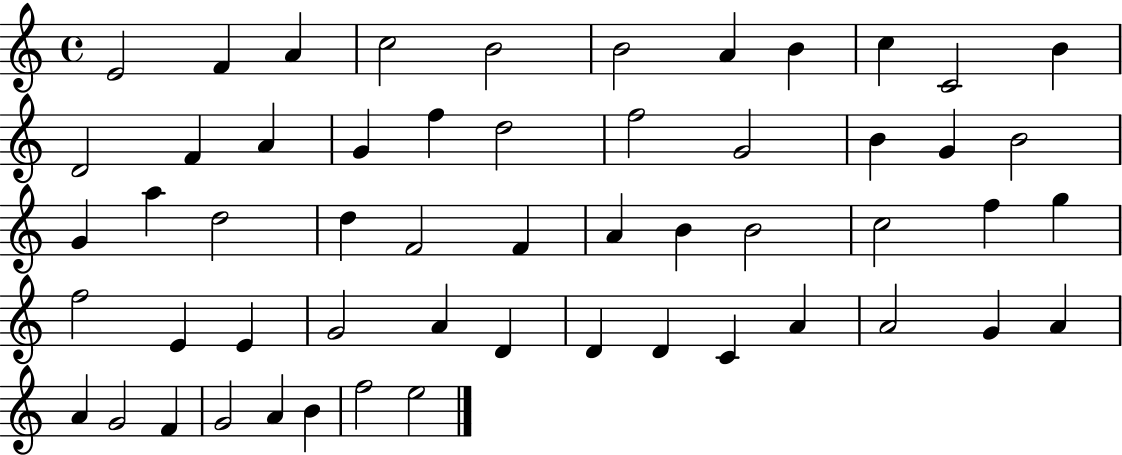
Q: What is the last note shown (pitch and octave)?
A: E5